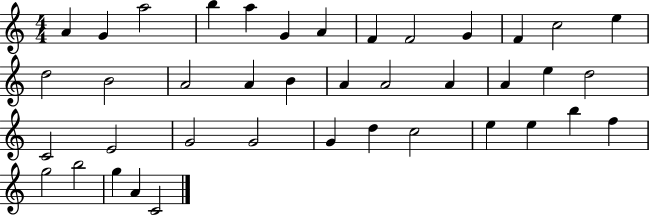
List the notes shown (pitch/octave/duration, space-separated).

A4/q G4/q A5/h B5/q A5/q G4/q A4/q F4/q F4/h G4/q F4/q C5/h E5/q D5/h B4/h A4/h A4/q B4/q A4/q A4/h A4/q A4/q E5/q D5/h C4/h E4/h G4/h G4/h G4/q D5/q C5/h E5/q E5/q B5/q F5/q G5/h B5/h G5/q A4/q C4/h